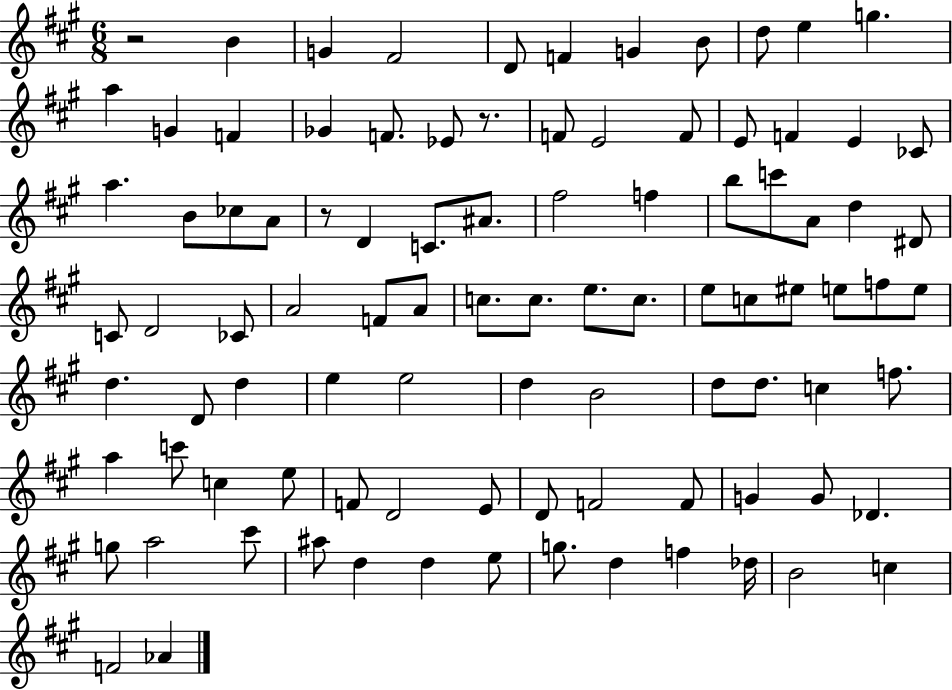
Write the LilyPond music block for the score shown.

{
  \clef treble
  \numericTimeSignature
  \time 6/8
  \key a \major
  r2 b'4 | g'4 fis'2 | d'8 f'4 g'4 b'8 | d''8 e''4 g''4. | \break a''4 g'4 f'4 | ges'4 f'8. ees'8 r8. | f'8 e'2 f'8 | e'8 f'4 e'4 ces'8 | \break a''4. b'8 ces''8 a'8 | r8 d'4 c'8. ais'8. | fis''2 f''4 | b''8 c'''8 a'8 d''4 dis'8 | \break c'8 d'2 ces'8 | a'2 f'8 a'8 | c''8. c''8. e''8. c''8. | e''8 c''8 eis''8 e''8 f''8 e''8 | \break d''4. d'8 d''4 | e''4 e''2 | d''4 b'2 | d''8 d''8. c''4 f''8. | \break a''4 c'''8 c''4 e''8 | f'8 d'2 e'8 | d'8 f'2 f'8 | g'4 g'8 des'4. | \break g''8 a''2 cis'''8 | ais''8 d''4 d''4 e''8 | g''8. d''4 f''4 des''16 | b'2 c''4 | \break f'2 aes'4 | \bar "|."
}